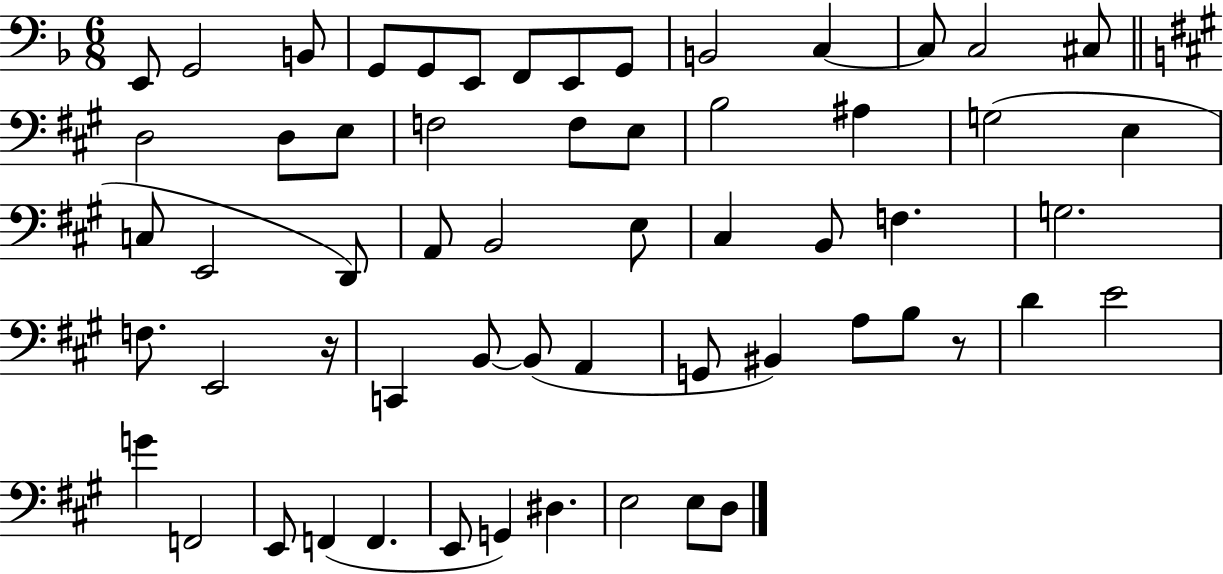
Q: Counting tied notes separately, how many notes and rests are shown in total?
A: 59